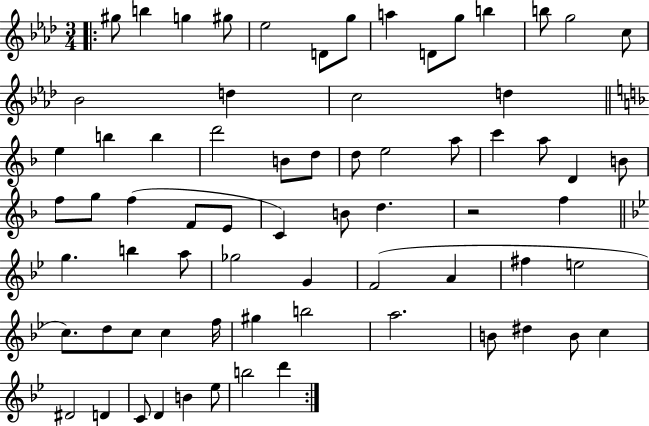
X:1
T:
M:3/4
L:1/8
K:Ab
|: ^g =b2 =g2 ^g | e4 =D g | =a2 =D g =b2 | =b g4 c |
B4 =d2 | c4 =d2 ||
K:Dm
e2 =b2 =b2 | d'4 =B d | d e4 a | c'2 a D2 =B |
f g (f2 F E | C2) =B d3 | z4 f2 ||
K:Bb
g3 =b2 a | _g4 =G2 | (F4 A2 | ^f2 =e4 |
c3/2) d c c2 f/2 | ^g2 =b4 | a6 | =B ^d2 =B c2 |
^D4 =D2 | C D2 =B2 e | =b4 d'2 :|